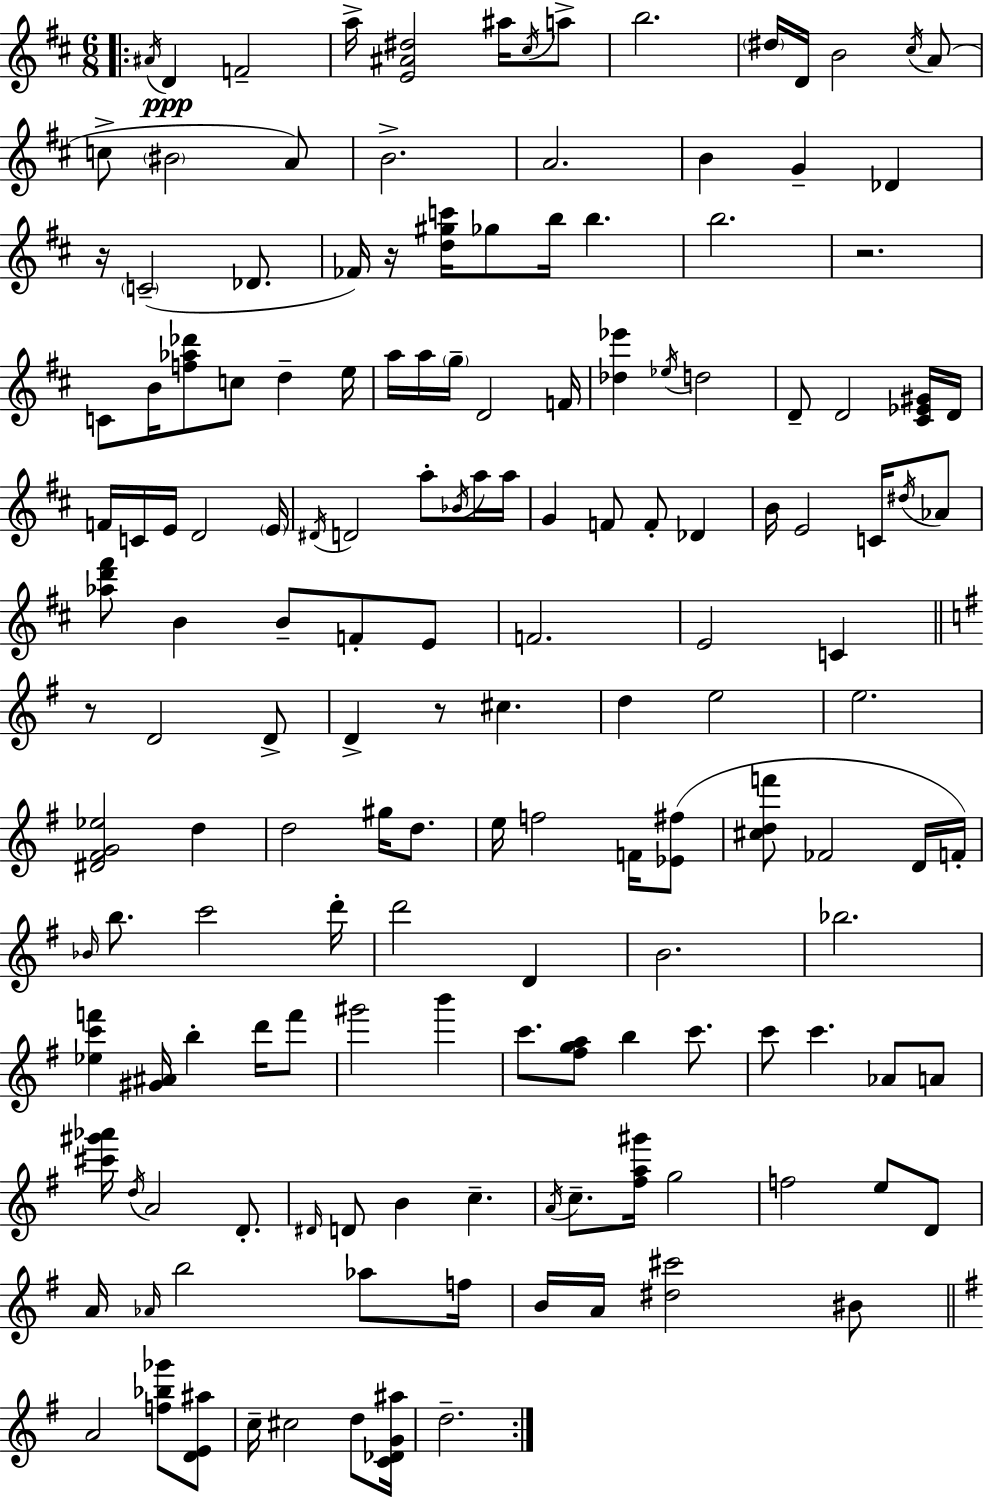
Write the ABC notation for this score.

X:1
T:
M:6/8
L:1/8
K:D
|: {/^A/2} !ppp!D2 !tenuto!=F4 | !accent!a/2 [E^A^d]4 ^a/2 {/c/2} !accent!=a | b6 | ^d/2 =D/2 B4 {/c/2} (A |
!accent!=c ^B4 A) | !accent!B6 | A6 | B2 !tenuto!G2 _D2 |
z/2 (!tenuto!=C4 _D3/2 | _F/2) z/2 [d^g=c']/2 _g b/2 b3 | b6 | z6 |
=C B/2 [=f_a_d'] =c !tenuto!=d2 e/2 | a/2 a/2 !tenuto!g/2 D4 =F/2 | [_d_e']2 {/_e/2} =d4 | !tenuto!D D4 [C_E^G]/2 D/2 |
=F/2 =C/2 E/2 D4 E/2 | {/^D/2} =D4 .a {/_B/2} a/2 a/2 | G2 =F .=F _D2 | B/2 E4 =C/2 {/^d/2} _A |
[_ad'f'] B2 !tenuto!B .=F E | =F6 | E4 =C2 ||
K:G
z D4 !accent!D | !accent!D2 z ^c3 | d2 e4 | e6 |
[^DFG_e]4 =d2 | d4 ^g/2 d3/2 | e/2 =f4 =F/2 ([_E^f] | [^cd=f'] _F4 D/2 .=F/2) |
{_B/2} =b3/2 c'4 .d'/2 | d'4 D2 | B6 | _b6 |
[_ec'=f']2 [^G^A]/2 .b2 d'/2 =f' | ^g'4 b'2 | c'3/2 [fga] b2 c'3/2 | c' c'3 _A =A |
[^c'^g'_a']/2 {/d/2} =A4 .D3/2 | {^D/2} =D B2 !tenuto!c3 | {/A/2} !tenuto!c3/2 [fa^g']/2 =g4 | =f4 e D |
A/2 {_A/2} b4 _a =f/2 | B/2 A/2 [^d^c']4 ^B ||
K:Em
A4 [=f_b_g'] [DE^a] | !tenuto!c/2 ^c4 d [=C_DG^a]/2 | !tenuto!d6 :|